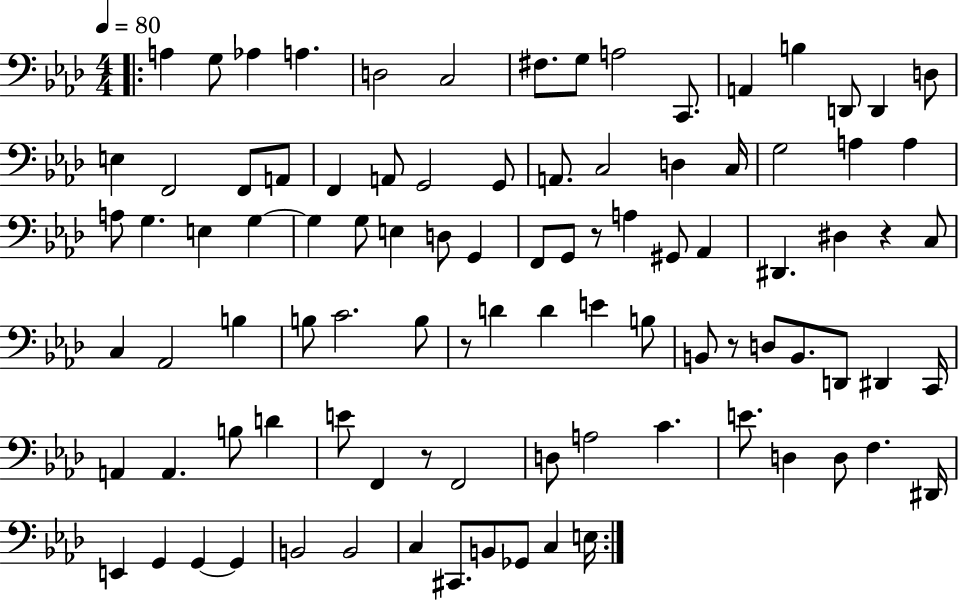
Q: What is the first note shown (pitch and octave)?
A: A3